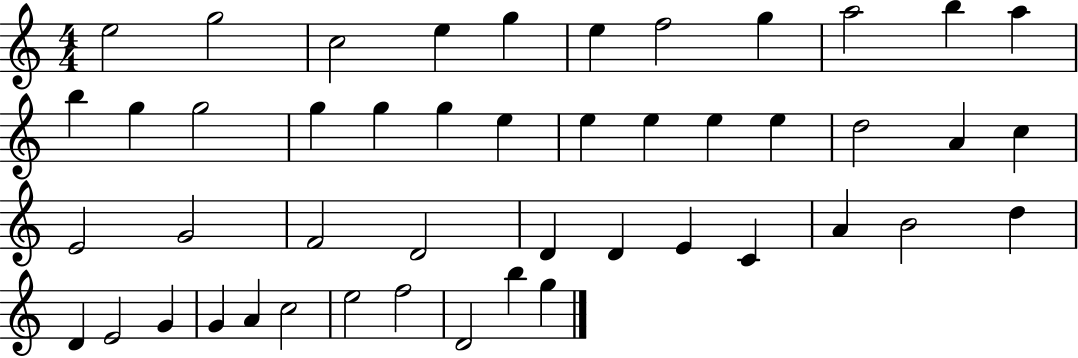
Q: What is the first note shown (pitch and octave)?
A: E5